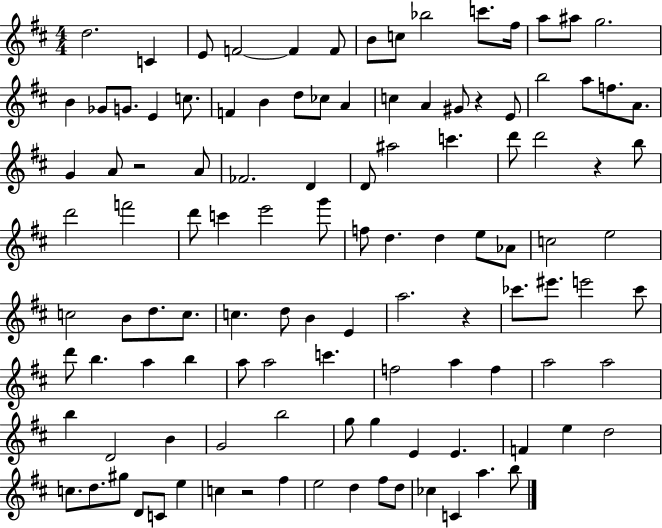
D5/h. C4/q E4/e F4/h F4/q F4/e B4/e C5/e Bb5/h C6/e. F#5/s A5/e A#5/e G5/h. B4/q Gb4/e G4/e. E4/q C5/e. F4/q B4/q D5/e Cb5/e A4/q C5/q A4/q G#4/e R/q E4/e B5/h A5/e F5/e. A4/e. G4/q A4/e R/h A4/e Fb4/h. D4/q D4/e A#5/h C6/q. D6/e D6/h R/q B5/e D6/h F6/h D6/e C6/q E6/h G6/e F5/e D5/q. D5/q E5/e Ab4/e C5/h E5/h C5/h B4/e D5/e. C5/e. C5/q. D5/e B4/q E4/q A5/h. R/q Cb6/e. E#6/e. E6/h Cb6/e D6/e B5/q. A5/q B5/q A5/e A5/h C6/q. F5/h A5/q F5/q A5/h A5/h B5/q D4/h B4/q G4/h B5/h G5/e G5/q E4/q E4/q. F4/q E5/q D5/h C5/e. D5/e. G#5/e D4/e C4/e E5/q C5/q R/h F#5/q E5/h D5/q F#5/e D5/e Cb5/q C4/q A5/q. B5/e